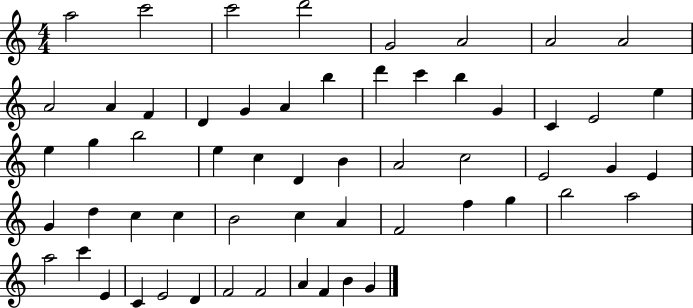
{
  \clef treble
  \numericTimeSignature
  \time 4/4
  \key c \major
  a''2 c'''2 | c'''2 d'''2 | g'2 a'2 | a'2 a'2 | \break a'2 a'4 f'4 | d'4 g'4 a'4 b''4 | d'''4 c'''4 b''4 g'4 | c'4 e'2 e''4 | \break e''4 g''4 b''2 | e''4 c''4 d'4 b'4 | a'2 c''2 | e'2 g'4 e'4 | \break g'4 d''4 c''4 c''4 | b'2 c''4 a'4 | f'2 f''4 g''4 | b''2 a''2 | \break a''2 c'''4 e'4 | c'4 e'2 d'4 | f'2 f'2 | a'4 f'4 b'4 g'4 | \break \bar "|."
}